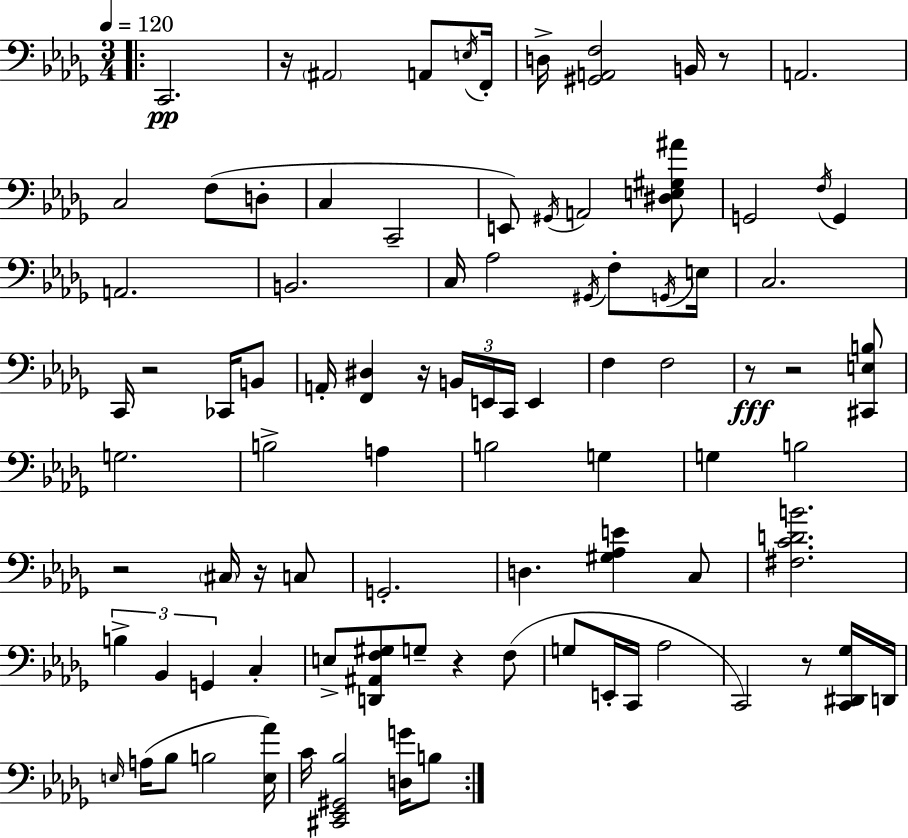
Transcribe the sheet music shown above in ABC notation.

X:1
T:
M:3/4
L:1/8
Q:1/4=120
K:Bbm clef=bass
|: !pp!C,,6 | z/2 ^A,,4 =A,, {/=E,/2} .F,,/2 | !accent!=D,/2 [^G,,=A,,F,]4 =B,,/2 z | =A,,6 |
C,4 (F, .=D, | C,2 !tenuto!C,,4 | =E,,) {/^G,,/2} =A,,4 [^D,=E,^G,^A] | =G,,4 {/F,/2} =G,,2 |
=A,,6 | =B,,6 | C,/2 A,4 {/^G,,/2} .F, {/=G,,/2} =E,/2 | C,6 |
C,,/2 z4 _C,,/2 =B,, | .=A,,/2 [F,,^D,]2 z/2 (3=B,,/2 =E,,/2 C,,/2 =E,,2 | F,2 F,4 | !fff!z z4 [^C,,=E,=B,] |
=G,6 | !accent!=B,4 =A,2 | =B,4 =G,2 | =G,2 =B,4 |
z4 ^C,/2 z/2 =C, | .=G,,6 | =D,3 [^G,A,=E]2 C, | [^F,C=D=B]6 |
(3!accent!=B,2 _B,,2 =G,,2 .C,2 | !accent!=E, [=D,,^A,,F,^G,] !tenuto!=G, z2 (F, | =G, .=E,,/2 C,,/2 A,4 | C,,4) z [C,,^D,,G,]/2 =D,,/2 |
{=E,/2} (=A,/2 B, =B,4 [=E,_A]/2) | C/2 [^C,,E,,^G,,B,]4 [=D,=G]/2 =B, :|